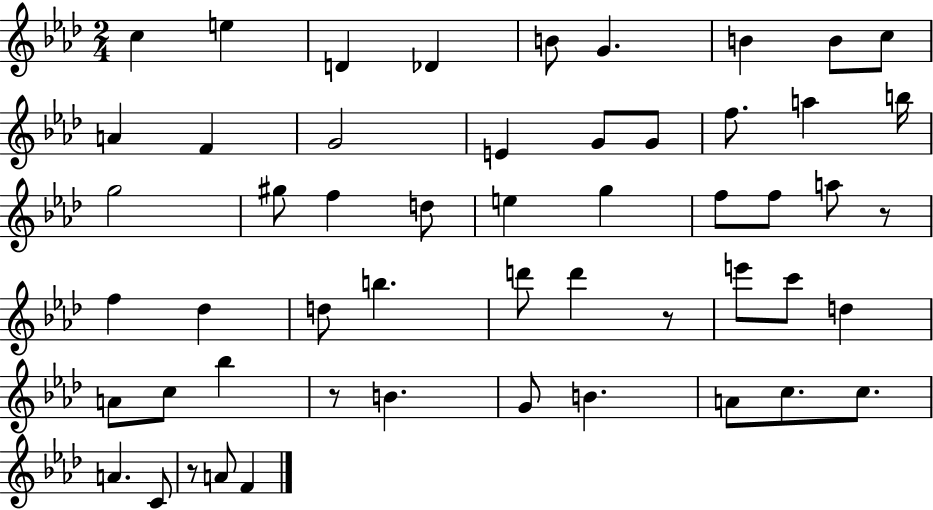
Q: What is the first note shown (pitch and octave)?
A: C5